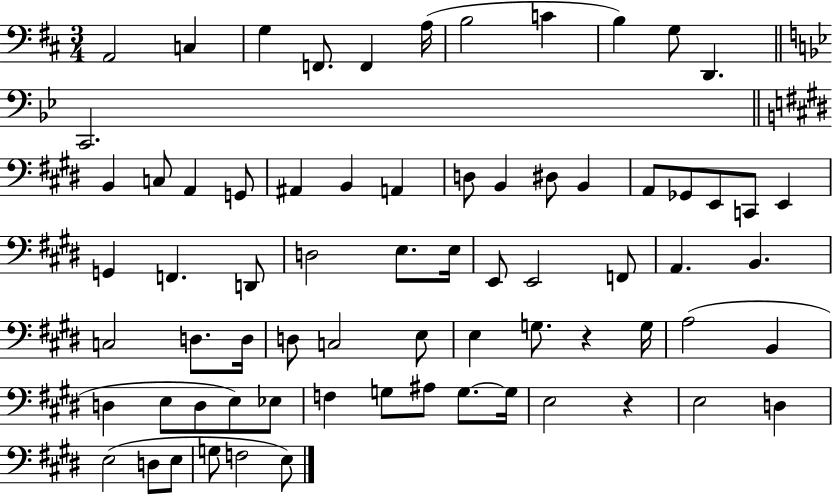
A2/h C3/q G3/q F2/e. F2/q A3/s B3/h C4/q B3/q G3/e D2/q. C2/h. B2/q C3/e A2/q G2/e A#2/q B2/q A2/q D3/e B2/q D#3/e B2/q A2/e Gb2/e E2/e C2/e E2/q G2/q F2/q. D2/e D3/h E3/e. E3/s E2/e E2/h F2/e A2/q. B2/q. C3/h D3/e. D3/s D3/e C3/h E3/e E3/q G3/e. R/q G3/s A3/h B2/q D3/q E3/e D3/e E3/e Eb3/e F3/q G3/e A#3/e G3/e. G3/s E3/h R/q E3/h D3/q E3/h D3/e E3/e G3/e F3/h E3/e